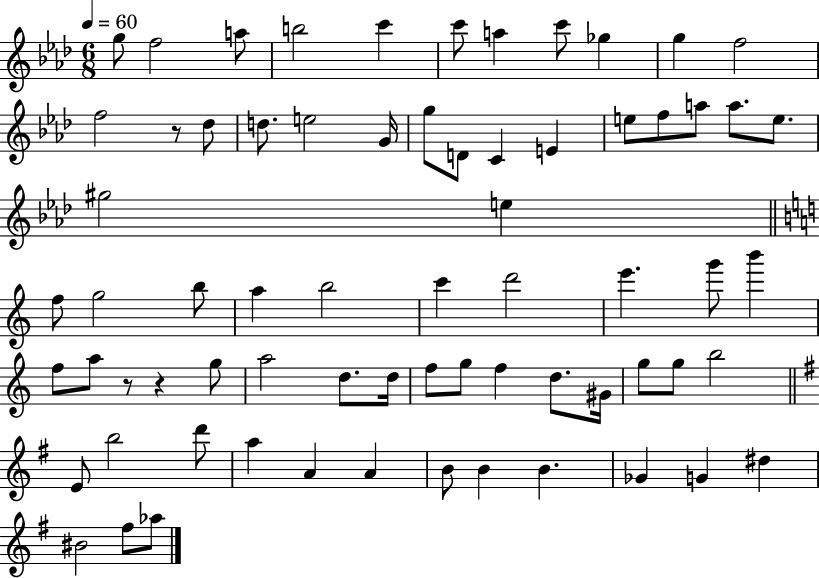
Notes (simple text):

G5/e F5/h A5/e B5/h C6/q C6/e A5/q C6/e Gb5/q G5/q F5/h F5/h R/e Db5/e D5/e. E5/h G4/s G5/e D4/e C4/q E4/q E5/e F5/e A5/e A5/e. E5/e. G#5/h E5/q F5/e G5/h B5/e A5/q B5/h C6/q D6/h E6/q. G6/e B6/q F5/e A5/e R/e R/q G5/e A5/h D5/e. D5/s F5/e G5/e F5/q D5/e. G#4/s G5/e G5/e B5/h E4/e B5/h D6/e A5/q A4/q A4/q B4/e B4/q B4/q. Gb4/q G4/q D#5/q B#4/h F#5/e Ab5/e